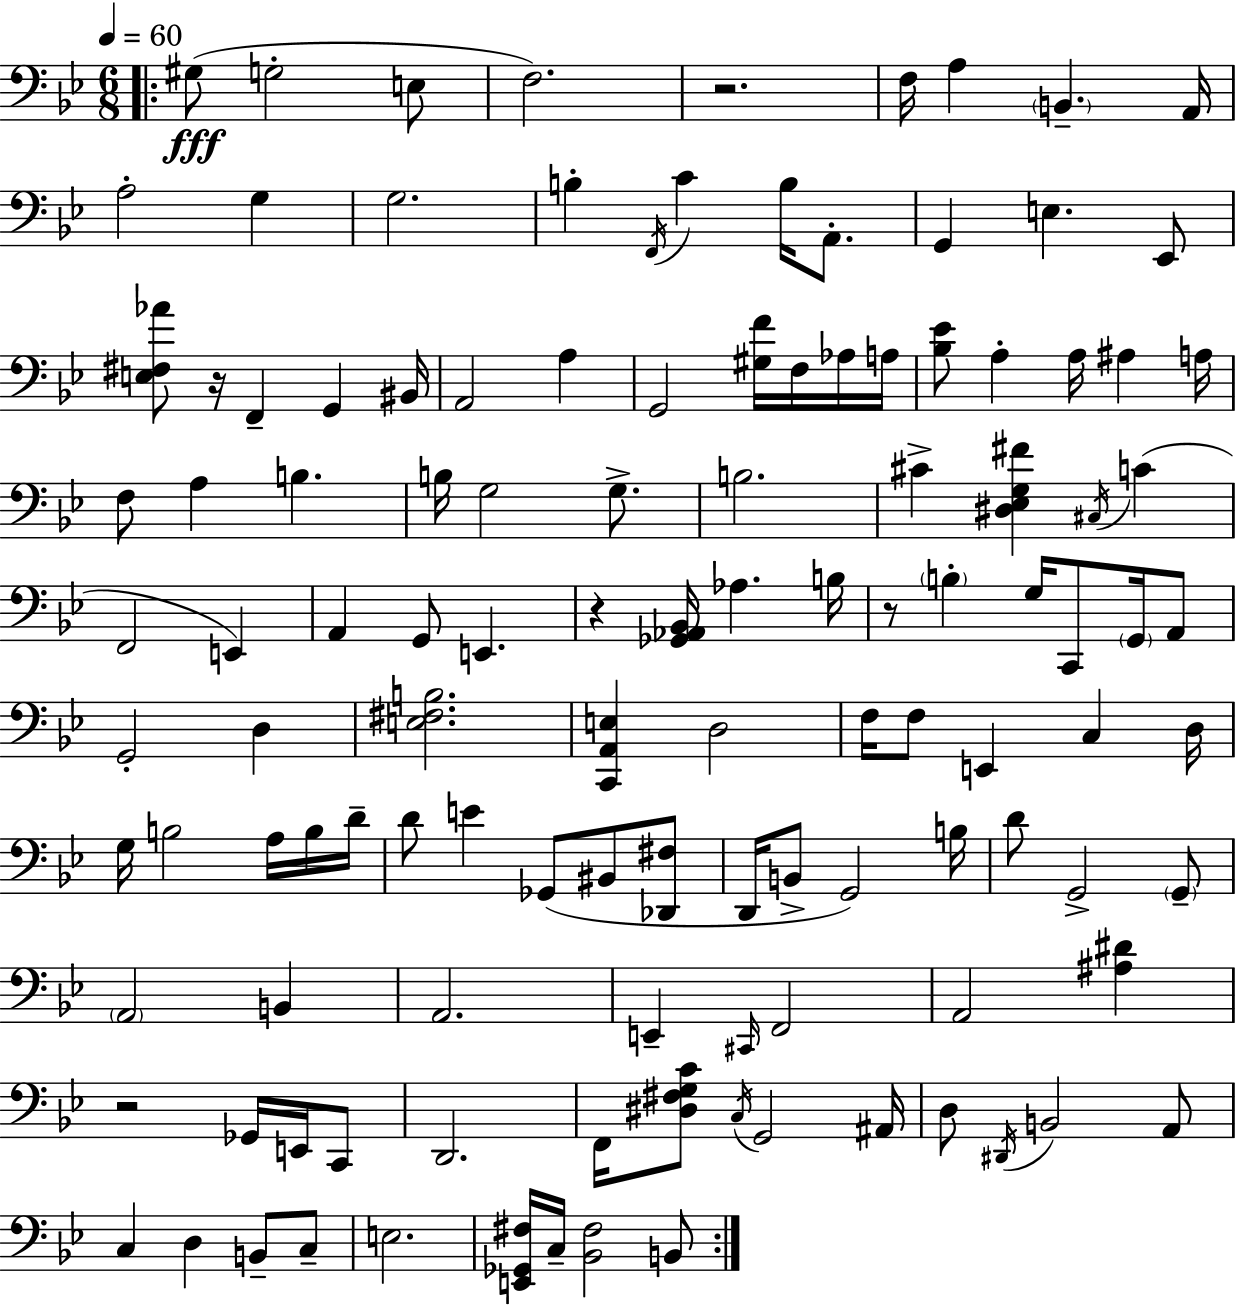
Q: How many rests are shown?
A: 5